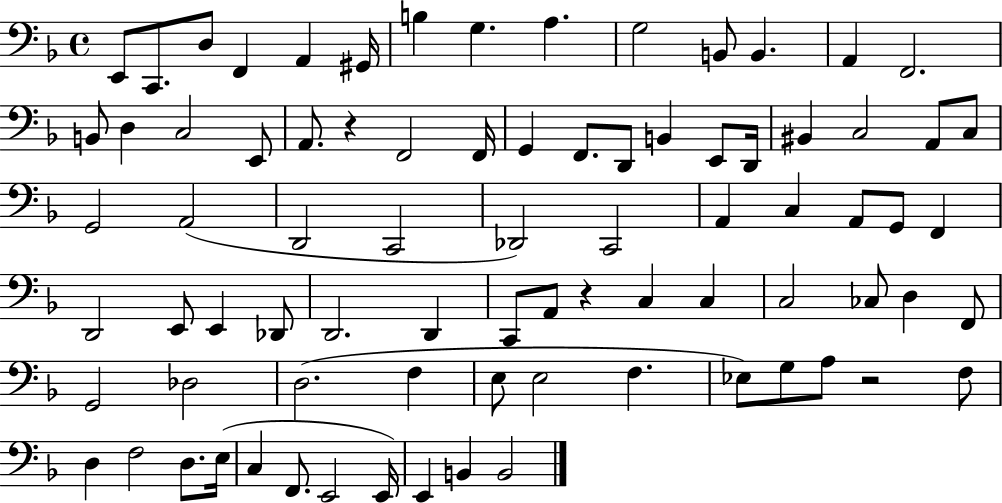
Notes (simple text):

E2/e C2/e. D3/e F2/q A2/q G#2/s B3/q G3/q. A3/q. G3/h B2/e B2/q. A2/q F2/h. B2/e D3/q C3/h E2/e A2/e. R/q F2/h F2/s G2/q F2/e. D2/e B2/q E2/e D2/s B#2/q C3/h A2/e C3/e G2/h A2/h D2/h C2/h Db2/h C2/h A2/q C3/q A2/e G2/e F2/q D2/h E2/e E2/q Db2/e D2/h. D2/q C2/e A2/e R/q C3/q C3/q C3/h Cb3/e D3/q F2/e G2/h Db3/h D3/h. F3/q E3/e E3/h F3/q. Eb3/e G3/e A3/e R/h F3/e D3/q F3/h D3/e. E3/s C3/q F2/e. E2/h E2/s E2/q B2/q B2/h